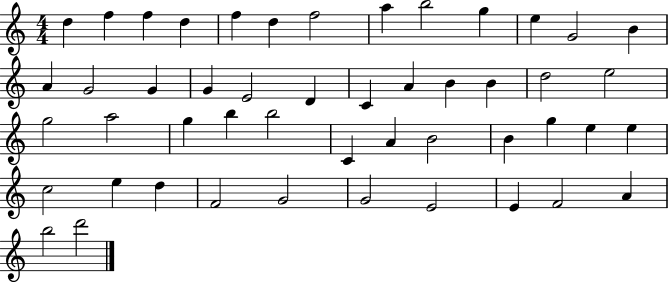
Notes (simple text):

D5/q F5/q F5/q D5/q F5/q D5/q F5/h A5/q B5/h G5/q E5/q G4/h B4/q A4/q G4/h G4/q G4/q E4/h D4/q C4/q A4/q B4/q B4/q D5/h E5/h G5/h A5/h G5/q B5/q B5/h C4/q A4/q B4/h B4/q G5/q E5/q E5/q C5/h E5/q D5/q F4/h G4/h G4/h E4/h E4/q F4/h A4/q B5/h D6/h